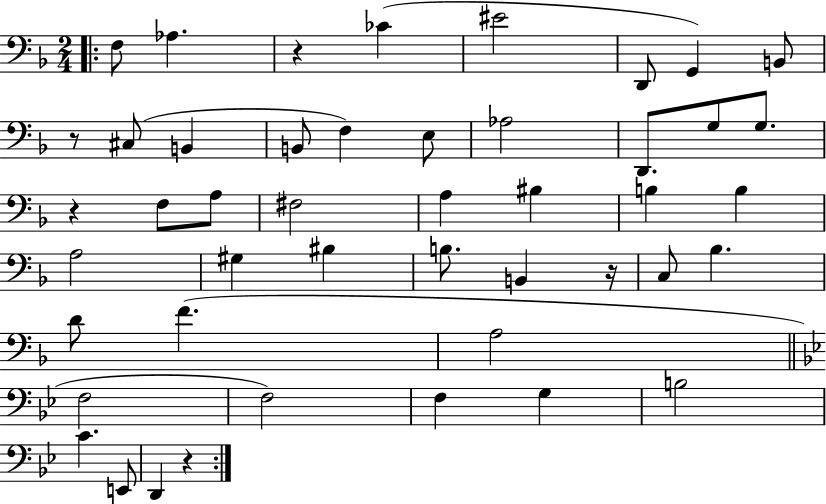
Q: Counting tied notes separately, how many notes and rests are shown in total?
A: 46